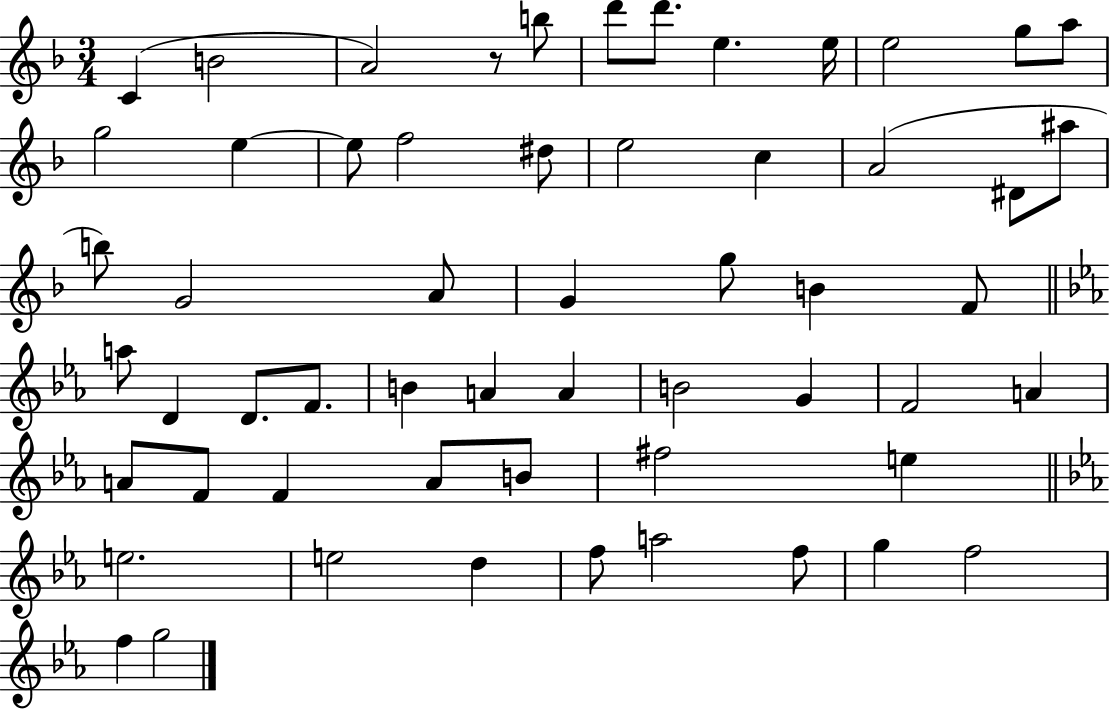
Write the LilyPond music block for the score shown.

{
  \clef treble
  \numericTimeSignature
  \time 3/4
  \key f \major
  c'4( b'2 | a'2) r8 b''8 | d'''8 d'''8. e''4. e''16 | e''2 g''8 a''8 | \break g''2 e''4~ | e''8 f''2 dis''8 | e''2 c''4 | a'2( dis'8 ais''8 | \break b''8) g'2 a'8 | g'4 g''8 b'4 f'8 | \bar "||" \break \key ees \major a''8 d'4 d'8. f'8. | b'4 a'4 a'4 | b'2 g'4 | f'2 a'4 | \break a'8 f'8 f'4 a'8 b'8 | fis''2 e''4 | \bar "||" \break \key c \minor e''2. | e''2 d''4 | f''8 a''2 f''8 | g''4 f''2 | \break f''4 g''2 | \bar "|."
}